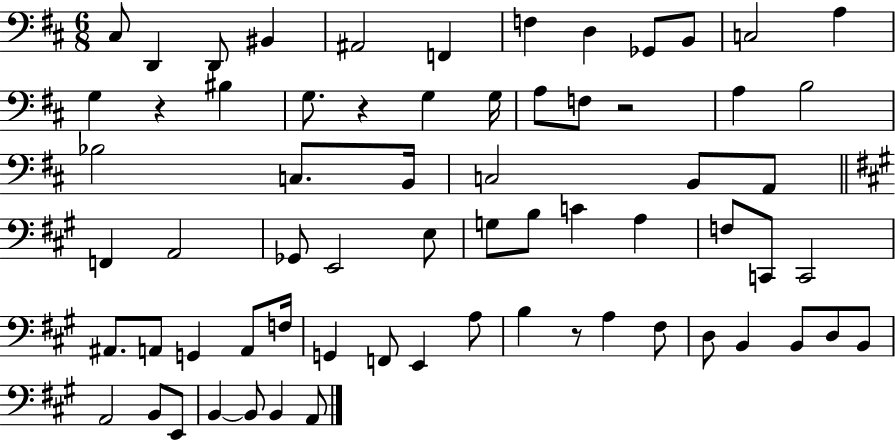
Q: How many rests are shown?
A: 4